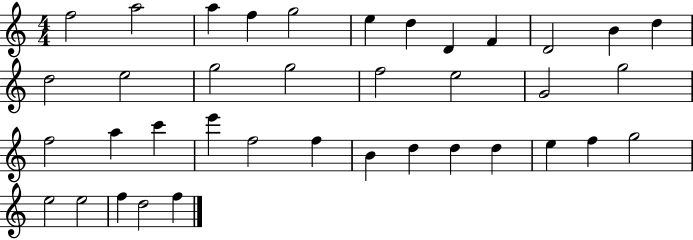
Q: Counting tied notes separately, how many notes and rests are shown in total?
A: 38